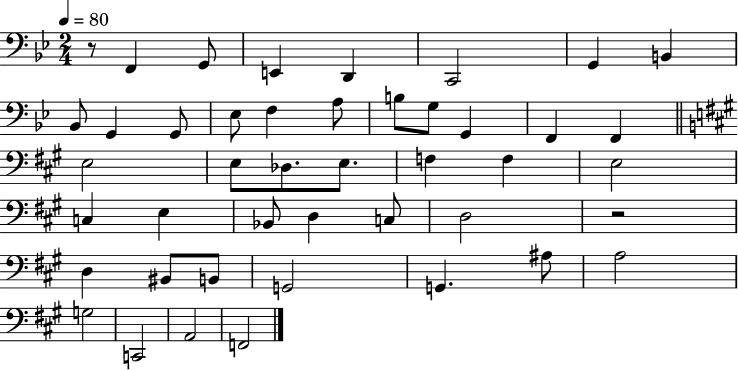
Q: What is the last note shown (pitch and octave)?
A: F2